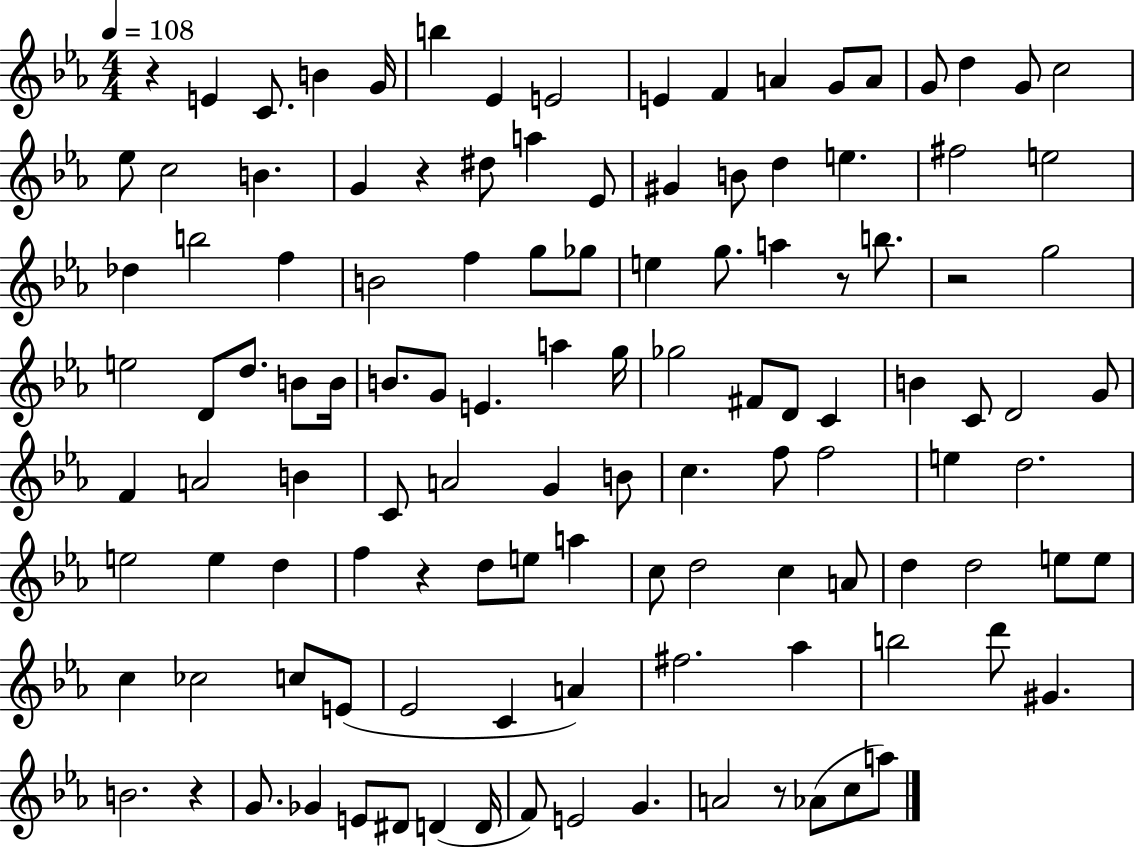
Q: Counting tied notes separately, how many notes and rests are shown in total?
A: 119